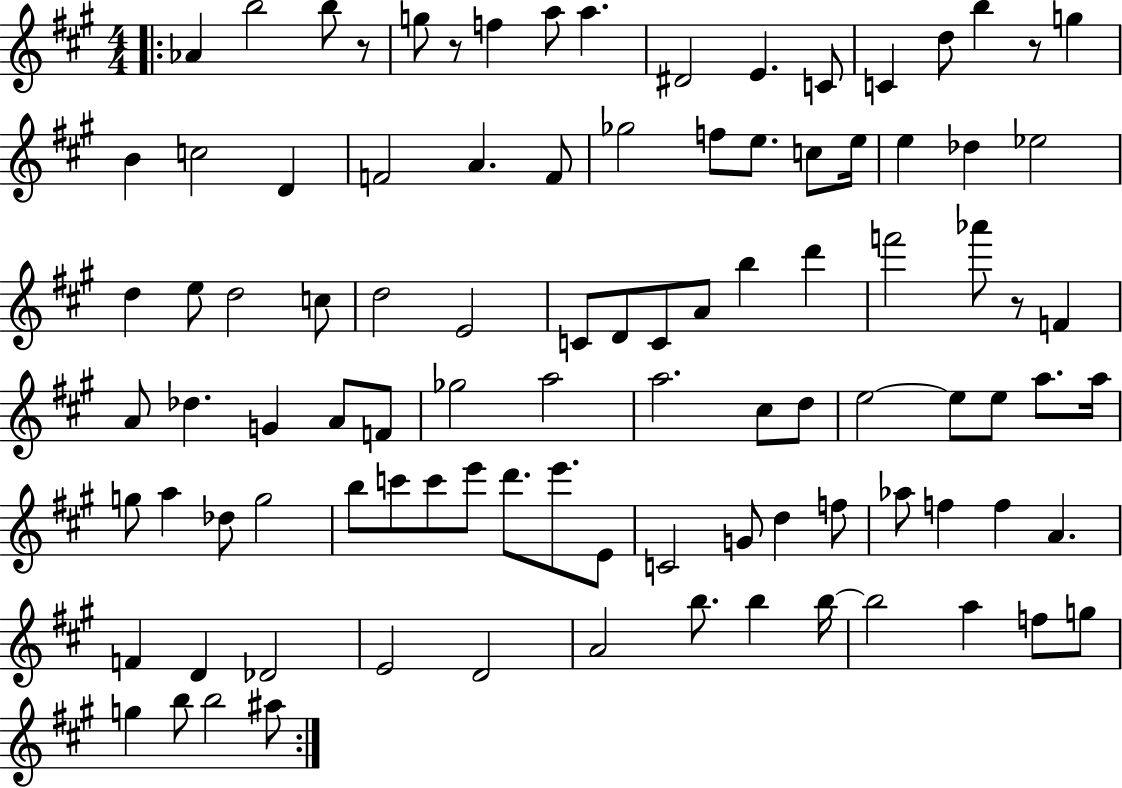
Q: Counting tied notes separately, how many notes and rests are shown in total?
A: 98